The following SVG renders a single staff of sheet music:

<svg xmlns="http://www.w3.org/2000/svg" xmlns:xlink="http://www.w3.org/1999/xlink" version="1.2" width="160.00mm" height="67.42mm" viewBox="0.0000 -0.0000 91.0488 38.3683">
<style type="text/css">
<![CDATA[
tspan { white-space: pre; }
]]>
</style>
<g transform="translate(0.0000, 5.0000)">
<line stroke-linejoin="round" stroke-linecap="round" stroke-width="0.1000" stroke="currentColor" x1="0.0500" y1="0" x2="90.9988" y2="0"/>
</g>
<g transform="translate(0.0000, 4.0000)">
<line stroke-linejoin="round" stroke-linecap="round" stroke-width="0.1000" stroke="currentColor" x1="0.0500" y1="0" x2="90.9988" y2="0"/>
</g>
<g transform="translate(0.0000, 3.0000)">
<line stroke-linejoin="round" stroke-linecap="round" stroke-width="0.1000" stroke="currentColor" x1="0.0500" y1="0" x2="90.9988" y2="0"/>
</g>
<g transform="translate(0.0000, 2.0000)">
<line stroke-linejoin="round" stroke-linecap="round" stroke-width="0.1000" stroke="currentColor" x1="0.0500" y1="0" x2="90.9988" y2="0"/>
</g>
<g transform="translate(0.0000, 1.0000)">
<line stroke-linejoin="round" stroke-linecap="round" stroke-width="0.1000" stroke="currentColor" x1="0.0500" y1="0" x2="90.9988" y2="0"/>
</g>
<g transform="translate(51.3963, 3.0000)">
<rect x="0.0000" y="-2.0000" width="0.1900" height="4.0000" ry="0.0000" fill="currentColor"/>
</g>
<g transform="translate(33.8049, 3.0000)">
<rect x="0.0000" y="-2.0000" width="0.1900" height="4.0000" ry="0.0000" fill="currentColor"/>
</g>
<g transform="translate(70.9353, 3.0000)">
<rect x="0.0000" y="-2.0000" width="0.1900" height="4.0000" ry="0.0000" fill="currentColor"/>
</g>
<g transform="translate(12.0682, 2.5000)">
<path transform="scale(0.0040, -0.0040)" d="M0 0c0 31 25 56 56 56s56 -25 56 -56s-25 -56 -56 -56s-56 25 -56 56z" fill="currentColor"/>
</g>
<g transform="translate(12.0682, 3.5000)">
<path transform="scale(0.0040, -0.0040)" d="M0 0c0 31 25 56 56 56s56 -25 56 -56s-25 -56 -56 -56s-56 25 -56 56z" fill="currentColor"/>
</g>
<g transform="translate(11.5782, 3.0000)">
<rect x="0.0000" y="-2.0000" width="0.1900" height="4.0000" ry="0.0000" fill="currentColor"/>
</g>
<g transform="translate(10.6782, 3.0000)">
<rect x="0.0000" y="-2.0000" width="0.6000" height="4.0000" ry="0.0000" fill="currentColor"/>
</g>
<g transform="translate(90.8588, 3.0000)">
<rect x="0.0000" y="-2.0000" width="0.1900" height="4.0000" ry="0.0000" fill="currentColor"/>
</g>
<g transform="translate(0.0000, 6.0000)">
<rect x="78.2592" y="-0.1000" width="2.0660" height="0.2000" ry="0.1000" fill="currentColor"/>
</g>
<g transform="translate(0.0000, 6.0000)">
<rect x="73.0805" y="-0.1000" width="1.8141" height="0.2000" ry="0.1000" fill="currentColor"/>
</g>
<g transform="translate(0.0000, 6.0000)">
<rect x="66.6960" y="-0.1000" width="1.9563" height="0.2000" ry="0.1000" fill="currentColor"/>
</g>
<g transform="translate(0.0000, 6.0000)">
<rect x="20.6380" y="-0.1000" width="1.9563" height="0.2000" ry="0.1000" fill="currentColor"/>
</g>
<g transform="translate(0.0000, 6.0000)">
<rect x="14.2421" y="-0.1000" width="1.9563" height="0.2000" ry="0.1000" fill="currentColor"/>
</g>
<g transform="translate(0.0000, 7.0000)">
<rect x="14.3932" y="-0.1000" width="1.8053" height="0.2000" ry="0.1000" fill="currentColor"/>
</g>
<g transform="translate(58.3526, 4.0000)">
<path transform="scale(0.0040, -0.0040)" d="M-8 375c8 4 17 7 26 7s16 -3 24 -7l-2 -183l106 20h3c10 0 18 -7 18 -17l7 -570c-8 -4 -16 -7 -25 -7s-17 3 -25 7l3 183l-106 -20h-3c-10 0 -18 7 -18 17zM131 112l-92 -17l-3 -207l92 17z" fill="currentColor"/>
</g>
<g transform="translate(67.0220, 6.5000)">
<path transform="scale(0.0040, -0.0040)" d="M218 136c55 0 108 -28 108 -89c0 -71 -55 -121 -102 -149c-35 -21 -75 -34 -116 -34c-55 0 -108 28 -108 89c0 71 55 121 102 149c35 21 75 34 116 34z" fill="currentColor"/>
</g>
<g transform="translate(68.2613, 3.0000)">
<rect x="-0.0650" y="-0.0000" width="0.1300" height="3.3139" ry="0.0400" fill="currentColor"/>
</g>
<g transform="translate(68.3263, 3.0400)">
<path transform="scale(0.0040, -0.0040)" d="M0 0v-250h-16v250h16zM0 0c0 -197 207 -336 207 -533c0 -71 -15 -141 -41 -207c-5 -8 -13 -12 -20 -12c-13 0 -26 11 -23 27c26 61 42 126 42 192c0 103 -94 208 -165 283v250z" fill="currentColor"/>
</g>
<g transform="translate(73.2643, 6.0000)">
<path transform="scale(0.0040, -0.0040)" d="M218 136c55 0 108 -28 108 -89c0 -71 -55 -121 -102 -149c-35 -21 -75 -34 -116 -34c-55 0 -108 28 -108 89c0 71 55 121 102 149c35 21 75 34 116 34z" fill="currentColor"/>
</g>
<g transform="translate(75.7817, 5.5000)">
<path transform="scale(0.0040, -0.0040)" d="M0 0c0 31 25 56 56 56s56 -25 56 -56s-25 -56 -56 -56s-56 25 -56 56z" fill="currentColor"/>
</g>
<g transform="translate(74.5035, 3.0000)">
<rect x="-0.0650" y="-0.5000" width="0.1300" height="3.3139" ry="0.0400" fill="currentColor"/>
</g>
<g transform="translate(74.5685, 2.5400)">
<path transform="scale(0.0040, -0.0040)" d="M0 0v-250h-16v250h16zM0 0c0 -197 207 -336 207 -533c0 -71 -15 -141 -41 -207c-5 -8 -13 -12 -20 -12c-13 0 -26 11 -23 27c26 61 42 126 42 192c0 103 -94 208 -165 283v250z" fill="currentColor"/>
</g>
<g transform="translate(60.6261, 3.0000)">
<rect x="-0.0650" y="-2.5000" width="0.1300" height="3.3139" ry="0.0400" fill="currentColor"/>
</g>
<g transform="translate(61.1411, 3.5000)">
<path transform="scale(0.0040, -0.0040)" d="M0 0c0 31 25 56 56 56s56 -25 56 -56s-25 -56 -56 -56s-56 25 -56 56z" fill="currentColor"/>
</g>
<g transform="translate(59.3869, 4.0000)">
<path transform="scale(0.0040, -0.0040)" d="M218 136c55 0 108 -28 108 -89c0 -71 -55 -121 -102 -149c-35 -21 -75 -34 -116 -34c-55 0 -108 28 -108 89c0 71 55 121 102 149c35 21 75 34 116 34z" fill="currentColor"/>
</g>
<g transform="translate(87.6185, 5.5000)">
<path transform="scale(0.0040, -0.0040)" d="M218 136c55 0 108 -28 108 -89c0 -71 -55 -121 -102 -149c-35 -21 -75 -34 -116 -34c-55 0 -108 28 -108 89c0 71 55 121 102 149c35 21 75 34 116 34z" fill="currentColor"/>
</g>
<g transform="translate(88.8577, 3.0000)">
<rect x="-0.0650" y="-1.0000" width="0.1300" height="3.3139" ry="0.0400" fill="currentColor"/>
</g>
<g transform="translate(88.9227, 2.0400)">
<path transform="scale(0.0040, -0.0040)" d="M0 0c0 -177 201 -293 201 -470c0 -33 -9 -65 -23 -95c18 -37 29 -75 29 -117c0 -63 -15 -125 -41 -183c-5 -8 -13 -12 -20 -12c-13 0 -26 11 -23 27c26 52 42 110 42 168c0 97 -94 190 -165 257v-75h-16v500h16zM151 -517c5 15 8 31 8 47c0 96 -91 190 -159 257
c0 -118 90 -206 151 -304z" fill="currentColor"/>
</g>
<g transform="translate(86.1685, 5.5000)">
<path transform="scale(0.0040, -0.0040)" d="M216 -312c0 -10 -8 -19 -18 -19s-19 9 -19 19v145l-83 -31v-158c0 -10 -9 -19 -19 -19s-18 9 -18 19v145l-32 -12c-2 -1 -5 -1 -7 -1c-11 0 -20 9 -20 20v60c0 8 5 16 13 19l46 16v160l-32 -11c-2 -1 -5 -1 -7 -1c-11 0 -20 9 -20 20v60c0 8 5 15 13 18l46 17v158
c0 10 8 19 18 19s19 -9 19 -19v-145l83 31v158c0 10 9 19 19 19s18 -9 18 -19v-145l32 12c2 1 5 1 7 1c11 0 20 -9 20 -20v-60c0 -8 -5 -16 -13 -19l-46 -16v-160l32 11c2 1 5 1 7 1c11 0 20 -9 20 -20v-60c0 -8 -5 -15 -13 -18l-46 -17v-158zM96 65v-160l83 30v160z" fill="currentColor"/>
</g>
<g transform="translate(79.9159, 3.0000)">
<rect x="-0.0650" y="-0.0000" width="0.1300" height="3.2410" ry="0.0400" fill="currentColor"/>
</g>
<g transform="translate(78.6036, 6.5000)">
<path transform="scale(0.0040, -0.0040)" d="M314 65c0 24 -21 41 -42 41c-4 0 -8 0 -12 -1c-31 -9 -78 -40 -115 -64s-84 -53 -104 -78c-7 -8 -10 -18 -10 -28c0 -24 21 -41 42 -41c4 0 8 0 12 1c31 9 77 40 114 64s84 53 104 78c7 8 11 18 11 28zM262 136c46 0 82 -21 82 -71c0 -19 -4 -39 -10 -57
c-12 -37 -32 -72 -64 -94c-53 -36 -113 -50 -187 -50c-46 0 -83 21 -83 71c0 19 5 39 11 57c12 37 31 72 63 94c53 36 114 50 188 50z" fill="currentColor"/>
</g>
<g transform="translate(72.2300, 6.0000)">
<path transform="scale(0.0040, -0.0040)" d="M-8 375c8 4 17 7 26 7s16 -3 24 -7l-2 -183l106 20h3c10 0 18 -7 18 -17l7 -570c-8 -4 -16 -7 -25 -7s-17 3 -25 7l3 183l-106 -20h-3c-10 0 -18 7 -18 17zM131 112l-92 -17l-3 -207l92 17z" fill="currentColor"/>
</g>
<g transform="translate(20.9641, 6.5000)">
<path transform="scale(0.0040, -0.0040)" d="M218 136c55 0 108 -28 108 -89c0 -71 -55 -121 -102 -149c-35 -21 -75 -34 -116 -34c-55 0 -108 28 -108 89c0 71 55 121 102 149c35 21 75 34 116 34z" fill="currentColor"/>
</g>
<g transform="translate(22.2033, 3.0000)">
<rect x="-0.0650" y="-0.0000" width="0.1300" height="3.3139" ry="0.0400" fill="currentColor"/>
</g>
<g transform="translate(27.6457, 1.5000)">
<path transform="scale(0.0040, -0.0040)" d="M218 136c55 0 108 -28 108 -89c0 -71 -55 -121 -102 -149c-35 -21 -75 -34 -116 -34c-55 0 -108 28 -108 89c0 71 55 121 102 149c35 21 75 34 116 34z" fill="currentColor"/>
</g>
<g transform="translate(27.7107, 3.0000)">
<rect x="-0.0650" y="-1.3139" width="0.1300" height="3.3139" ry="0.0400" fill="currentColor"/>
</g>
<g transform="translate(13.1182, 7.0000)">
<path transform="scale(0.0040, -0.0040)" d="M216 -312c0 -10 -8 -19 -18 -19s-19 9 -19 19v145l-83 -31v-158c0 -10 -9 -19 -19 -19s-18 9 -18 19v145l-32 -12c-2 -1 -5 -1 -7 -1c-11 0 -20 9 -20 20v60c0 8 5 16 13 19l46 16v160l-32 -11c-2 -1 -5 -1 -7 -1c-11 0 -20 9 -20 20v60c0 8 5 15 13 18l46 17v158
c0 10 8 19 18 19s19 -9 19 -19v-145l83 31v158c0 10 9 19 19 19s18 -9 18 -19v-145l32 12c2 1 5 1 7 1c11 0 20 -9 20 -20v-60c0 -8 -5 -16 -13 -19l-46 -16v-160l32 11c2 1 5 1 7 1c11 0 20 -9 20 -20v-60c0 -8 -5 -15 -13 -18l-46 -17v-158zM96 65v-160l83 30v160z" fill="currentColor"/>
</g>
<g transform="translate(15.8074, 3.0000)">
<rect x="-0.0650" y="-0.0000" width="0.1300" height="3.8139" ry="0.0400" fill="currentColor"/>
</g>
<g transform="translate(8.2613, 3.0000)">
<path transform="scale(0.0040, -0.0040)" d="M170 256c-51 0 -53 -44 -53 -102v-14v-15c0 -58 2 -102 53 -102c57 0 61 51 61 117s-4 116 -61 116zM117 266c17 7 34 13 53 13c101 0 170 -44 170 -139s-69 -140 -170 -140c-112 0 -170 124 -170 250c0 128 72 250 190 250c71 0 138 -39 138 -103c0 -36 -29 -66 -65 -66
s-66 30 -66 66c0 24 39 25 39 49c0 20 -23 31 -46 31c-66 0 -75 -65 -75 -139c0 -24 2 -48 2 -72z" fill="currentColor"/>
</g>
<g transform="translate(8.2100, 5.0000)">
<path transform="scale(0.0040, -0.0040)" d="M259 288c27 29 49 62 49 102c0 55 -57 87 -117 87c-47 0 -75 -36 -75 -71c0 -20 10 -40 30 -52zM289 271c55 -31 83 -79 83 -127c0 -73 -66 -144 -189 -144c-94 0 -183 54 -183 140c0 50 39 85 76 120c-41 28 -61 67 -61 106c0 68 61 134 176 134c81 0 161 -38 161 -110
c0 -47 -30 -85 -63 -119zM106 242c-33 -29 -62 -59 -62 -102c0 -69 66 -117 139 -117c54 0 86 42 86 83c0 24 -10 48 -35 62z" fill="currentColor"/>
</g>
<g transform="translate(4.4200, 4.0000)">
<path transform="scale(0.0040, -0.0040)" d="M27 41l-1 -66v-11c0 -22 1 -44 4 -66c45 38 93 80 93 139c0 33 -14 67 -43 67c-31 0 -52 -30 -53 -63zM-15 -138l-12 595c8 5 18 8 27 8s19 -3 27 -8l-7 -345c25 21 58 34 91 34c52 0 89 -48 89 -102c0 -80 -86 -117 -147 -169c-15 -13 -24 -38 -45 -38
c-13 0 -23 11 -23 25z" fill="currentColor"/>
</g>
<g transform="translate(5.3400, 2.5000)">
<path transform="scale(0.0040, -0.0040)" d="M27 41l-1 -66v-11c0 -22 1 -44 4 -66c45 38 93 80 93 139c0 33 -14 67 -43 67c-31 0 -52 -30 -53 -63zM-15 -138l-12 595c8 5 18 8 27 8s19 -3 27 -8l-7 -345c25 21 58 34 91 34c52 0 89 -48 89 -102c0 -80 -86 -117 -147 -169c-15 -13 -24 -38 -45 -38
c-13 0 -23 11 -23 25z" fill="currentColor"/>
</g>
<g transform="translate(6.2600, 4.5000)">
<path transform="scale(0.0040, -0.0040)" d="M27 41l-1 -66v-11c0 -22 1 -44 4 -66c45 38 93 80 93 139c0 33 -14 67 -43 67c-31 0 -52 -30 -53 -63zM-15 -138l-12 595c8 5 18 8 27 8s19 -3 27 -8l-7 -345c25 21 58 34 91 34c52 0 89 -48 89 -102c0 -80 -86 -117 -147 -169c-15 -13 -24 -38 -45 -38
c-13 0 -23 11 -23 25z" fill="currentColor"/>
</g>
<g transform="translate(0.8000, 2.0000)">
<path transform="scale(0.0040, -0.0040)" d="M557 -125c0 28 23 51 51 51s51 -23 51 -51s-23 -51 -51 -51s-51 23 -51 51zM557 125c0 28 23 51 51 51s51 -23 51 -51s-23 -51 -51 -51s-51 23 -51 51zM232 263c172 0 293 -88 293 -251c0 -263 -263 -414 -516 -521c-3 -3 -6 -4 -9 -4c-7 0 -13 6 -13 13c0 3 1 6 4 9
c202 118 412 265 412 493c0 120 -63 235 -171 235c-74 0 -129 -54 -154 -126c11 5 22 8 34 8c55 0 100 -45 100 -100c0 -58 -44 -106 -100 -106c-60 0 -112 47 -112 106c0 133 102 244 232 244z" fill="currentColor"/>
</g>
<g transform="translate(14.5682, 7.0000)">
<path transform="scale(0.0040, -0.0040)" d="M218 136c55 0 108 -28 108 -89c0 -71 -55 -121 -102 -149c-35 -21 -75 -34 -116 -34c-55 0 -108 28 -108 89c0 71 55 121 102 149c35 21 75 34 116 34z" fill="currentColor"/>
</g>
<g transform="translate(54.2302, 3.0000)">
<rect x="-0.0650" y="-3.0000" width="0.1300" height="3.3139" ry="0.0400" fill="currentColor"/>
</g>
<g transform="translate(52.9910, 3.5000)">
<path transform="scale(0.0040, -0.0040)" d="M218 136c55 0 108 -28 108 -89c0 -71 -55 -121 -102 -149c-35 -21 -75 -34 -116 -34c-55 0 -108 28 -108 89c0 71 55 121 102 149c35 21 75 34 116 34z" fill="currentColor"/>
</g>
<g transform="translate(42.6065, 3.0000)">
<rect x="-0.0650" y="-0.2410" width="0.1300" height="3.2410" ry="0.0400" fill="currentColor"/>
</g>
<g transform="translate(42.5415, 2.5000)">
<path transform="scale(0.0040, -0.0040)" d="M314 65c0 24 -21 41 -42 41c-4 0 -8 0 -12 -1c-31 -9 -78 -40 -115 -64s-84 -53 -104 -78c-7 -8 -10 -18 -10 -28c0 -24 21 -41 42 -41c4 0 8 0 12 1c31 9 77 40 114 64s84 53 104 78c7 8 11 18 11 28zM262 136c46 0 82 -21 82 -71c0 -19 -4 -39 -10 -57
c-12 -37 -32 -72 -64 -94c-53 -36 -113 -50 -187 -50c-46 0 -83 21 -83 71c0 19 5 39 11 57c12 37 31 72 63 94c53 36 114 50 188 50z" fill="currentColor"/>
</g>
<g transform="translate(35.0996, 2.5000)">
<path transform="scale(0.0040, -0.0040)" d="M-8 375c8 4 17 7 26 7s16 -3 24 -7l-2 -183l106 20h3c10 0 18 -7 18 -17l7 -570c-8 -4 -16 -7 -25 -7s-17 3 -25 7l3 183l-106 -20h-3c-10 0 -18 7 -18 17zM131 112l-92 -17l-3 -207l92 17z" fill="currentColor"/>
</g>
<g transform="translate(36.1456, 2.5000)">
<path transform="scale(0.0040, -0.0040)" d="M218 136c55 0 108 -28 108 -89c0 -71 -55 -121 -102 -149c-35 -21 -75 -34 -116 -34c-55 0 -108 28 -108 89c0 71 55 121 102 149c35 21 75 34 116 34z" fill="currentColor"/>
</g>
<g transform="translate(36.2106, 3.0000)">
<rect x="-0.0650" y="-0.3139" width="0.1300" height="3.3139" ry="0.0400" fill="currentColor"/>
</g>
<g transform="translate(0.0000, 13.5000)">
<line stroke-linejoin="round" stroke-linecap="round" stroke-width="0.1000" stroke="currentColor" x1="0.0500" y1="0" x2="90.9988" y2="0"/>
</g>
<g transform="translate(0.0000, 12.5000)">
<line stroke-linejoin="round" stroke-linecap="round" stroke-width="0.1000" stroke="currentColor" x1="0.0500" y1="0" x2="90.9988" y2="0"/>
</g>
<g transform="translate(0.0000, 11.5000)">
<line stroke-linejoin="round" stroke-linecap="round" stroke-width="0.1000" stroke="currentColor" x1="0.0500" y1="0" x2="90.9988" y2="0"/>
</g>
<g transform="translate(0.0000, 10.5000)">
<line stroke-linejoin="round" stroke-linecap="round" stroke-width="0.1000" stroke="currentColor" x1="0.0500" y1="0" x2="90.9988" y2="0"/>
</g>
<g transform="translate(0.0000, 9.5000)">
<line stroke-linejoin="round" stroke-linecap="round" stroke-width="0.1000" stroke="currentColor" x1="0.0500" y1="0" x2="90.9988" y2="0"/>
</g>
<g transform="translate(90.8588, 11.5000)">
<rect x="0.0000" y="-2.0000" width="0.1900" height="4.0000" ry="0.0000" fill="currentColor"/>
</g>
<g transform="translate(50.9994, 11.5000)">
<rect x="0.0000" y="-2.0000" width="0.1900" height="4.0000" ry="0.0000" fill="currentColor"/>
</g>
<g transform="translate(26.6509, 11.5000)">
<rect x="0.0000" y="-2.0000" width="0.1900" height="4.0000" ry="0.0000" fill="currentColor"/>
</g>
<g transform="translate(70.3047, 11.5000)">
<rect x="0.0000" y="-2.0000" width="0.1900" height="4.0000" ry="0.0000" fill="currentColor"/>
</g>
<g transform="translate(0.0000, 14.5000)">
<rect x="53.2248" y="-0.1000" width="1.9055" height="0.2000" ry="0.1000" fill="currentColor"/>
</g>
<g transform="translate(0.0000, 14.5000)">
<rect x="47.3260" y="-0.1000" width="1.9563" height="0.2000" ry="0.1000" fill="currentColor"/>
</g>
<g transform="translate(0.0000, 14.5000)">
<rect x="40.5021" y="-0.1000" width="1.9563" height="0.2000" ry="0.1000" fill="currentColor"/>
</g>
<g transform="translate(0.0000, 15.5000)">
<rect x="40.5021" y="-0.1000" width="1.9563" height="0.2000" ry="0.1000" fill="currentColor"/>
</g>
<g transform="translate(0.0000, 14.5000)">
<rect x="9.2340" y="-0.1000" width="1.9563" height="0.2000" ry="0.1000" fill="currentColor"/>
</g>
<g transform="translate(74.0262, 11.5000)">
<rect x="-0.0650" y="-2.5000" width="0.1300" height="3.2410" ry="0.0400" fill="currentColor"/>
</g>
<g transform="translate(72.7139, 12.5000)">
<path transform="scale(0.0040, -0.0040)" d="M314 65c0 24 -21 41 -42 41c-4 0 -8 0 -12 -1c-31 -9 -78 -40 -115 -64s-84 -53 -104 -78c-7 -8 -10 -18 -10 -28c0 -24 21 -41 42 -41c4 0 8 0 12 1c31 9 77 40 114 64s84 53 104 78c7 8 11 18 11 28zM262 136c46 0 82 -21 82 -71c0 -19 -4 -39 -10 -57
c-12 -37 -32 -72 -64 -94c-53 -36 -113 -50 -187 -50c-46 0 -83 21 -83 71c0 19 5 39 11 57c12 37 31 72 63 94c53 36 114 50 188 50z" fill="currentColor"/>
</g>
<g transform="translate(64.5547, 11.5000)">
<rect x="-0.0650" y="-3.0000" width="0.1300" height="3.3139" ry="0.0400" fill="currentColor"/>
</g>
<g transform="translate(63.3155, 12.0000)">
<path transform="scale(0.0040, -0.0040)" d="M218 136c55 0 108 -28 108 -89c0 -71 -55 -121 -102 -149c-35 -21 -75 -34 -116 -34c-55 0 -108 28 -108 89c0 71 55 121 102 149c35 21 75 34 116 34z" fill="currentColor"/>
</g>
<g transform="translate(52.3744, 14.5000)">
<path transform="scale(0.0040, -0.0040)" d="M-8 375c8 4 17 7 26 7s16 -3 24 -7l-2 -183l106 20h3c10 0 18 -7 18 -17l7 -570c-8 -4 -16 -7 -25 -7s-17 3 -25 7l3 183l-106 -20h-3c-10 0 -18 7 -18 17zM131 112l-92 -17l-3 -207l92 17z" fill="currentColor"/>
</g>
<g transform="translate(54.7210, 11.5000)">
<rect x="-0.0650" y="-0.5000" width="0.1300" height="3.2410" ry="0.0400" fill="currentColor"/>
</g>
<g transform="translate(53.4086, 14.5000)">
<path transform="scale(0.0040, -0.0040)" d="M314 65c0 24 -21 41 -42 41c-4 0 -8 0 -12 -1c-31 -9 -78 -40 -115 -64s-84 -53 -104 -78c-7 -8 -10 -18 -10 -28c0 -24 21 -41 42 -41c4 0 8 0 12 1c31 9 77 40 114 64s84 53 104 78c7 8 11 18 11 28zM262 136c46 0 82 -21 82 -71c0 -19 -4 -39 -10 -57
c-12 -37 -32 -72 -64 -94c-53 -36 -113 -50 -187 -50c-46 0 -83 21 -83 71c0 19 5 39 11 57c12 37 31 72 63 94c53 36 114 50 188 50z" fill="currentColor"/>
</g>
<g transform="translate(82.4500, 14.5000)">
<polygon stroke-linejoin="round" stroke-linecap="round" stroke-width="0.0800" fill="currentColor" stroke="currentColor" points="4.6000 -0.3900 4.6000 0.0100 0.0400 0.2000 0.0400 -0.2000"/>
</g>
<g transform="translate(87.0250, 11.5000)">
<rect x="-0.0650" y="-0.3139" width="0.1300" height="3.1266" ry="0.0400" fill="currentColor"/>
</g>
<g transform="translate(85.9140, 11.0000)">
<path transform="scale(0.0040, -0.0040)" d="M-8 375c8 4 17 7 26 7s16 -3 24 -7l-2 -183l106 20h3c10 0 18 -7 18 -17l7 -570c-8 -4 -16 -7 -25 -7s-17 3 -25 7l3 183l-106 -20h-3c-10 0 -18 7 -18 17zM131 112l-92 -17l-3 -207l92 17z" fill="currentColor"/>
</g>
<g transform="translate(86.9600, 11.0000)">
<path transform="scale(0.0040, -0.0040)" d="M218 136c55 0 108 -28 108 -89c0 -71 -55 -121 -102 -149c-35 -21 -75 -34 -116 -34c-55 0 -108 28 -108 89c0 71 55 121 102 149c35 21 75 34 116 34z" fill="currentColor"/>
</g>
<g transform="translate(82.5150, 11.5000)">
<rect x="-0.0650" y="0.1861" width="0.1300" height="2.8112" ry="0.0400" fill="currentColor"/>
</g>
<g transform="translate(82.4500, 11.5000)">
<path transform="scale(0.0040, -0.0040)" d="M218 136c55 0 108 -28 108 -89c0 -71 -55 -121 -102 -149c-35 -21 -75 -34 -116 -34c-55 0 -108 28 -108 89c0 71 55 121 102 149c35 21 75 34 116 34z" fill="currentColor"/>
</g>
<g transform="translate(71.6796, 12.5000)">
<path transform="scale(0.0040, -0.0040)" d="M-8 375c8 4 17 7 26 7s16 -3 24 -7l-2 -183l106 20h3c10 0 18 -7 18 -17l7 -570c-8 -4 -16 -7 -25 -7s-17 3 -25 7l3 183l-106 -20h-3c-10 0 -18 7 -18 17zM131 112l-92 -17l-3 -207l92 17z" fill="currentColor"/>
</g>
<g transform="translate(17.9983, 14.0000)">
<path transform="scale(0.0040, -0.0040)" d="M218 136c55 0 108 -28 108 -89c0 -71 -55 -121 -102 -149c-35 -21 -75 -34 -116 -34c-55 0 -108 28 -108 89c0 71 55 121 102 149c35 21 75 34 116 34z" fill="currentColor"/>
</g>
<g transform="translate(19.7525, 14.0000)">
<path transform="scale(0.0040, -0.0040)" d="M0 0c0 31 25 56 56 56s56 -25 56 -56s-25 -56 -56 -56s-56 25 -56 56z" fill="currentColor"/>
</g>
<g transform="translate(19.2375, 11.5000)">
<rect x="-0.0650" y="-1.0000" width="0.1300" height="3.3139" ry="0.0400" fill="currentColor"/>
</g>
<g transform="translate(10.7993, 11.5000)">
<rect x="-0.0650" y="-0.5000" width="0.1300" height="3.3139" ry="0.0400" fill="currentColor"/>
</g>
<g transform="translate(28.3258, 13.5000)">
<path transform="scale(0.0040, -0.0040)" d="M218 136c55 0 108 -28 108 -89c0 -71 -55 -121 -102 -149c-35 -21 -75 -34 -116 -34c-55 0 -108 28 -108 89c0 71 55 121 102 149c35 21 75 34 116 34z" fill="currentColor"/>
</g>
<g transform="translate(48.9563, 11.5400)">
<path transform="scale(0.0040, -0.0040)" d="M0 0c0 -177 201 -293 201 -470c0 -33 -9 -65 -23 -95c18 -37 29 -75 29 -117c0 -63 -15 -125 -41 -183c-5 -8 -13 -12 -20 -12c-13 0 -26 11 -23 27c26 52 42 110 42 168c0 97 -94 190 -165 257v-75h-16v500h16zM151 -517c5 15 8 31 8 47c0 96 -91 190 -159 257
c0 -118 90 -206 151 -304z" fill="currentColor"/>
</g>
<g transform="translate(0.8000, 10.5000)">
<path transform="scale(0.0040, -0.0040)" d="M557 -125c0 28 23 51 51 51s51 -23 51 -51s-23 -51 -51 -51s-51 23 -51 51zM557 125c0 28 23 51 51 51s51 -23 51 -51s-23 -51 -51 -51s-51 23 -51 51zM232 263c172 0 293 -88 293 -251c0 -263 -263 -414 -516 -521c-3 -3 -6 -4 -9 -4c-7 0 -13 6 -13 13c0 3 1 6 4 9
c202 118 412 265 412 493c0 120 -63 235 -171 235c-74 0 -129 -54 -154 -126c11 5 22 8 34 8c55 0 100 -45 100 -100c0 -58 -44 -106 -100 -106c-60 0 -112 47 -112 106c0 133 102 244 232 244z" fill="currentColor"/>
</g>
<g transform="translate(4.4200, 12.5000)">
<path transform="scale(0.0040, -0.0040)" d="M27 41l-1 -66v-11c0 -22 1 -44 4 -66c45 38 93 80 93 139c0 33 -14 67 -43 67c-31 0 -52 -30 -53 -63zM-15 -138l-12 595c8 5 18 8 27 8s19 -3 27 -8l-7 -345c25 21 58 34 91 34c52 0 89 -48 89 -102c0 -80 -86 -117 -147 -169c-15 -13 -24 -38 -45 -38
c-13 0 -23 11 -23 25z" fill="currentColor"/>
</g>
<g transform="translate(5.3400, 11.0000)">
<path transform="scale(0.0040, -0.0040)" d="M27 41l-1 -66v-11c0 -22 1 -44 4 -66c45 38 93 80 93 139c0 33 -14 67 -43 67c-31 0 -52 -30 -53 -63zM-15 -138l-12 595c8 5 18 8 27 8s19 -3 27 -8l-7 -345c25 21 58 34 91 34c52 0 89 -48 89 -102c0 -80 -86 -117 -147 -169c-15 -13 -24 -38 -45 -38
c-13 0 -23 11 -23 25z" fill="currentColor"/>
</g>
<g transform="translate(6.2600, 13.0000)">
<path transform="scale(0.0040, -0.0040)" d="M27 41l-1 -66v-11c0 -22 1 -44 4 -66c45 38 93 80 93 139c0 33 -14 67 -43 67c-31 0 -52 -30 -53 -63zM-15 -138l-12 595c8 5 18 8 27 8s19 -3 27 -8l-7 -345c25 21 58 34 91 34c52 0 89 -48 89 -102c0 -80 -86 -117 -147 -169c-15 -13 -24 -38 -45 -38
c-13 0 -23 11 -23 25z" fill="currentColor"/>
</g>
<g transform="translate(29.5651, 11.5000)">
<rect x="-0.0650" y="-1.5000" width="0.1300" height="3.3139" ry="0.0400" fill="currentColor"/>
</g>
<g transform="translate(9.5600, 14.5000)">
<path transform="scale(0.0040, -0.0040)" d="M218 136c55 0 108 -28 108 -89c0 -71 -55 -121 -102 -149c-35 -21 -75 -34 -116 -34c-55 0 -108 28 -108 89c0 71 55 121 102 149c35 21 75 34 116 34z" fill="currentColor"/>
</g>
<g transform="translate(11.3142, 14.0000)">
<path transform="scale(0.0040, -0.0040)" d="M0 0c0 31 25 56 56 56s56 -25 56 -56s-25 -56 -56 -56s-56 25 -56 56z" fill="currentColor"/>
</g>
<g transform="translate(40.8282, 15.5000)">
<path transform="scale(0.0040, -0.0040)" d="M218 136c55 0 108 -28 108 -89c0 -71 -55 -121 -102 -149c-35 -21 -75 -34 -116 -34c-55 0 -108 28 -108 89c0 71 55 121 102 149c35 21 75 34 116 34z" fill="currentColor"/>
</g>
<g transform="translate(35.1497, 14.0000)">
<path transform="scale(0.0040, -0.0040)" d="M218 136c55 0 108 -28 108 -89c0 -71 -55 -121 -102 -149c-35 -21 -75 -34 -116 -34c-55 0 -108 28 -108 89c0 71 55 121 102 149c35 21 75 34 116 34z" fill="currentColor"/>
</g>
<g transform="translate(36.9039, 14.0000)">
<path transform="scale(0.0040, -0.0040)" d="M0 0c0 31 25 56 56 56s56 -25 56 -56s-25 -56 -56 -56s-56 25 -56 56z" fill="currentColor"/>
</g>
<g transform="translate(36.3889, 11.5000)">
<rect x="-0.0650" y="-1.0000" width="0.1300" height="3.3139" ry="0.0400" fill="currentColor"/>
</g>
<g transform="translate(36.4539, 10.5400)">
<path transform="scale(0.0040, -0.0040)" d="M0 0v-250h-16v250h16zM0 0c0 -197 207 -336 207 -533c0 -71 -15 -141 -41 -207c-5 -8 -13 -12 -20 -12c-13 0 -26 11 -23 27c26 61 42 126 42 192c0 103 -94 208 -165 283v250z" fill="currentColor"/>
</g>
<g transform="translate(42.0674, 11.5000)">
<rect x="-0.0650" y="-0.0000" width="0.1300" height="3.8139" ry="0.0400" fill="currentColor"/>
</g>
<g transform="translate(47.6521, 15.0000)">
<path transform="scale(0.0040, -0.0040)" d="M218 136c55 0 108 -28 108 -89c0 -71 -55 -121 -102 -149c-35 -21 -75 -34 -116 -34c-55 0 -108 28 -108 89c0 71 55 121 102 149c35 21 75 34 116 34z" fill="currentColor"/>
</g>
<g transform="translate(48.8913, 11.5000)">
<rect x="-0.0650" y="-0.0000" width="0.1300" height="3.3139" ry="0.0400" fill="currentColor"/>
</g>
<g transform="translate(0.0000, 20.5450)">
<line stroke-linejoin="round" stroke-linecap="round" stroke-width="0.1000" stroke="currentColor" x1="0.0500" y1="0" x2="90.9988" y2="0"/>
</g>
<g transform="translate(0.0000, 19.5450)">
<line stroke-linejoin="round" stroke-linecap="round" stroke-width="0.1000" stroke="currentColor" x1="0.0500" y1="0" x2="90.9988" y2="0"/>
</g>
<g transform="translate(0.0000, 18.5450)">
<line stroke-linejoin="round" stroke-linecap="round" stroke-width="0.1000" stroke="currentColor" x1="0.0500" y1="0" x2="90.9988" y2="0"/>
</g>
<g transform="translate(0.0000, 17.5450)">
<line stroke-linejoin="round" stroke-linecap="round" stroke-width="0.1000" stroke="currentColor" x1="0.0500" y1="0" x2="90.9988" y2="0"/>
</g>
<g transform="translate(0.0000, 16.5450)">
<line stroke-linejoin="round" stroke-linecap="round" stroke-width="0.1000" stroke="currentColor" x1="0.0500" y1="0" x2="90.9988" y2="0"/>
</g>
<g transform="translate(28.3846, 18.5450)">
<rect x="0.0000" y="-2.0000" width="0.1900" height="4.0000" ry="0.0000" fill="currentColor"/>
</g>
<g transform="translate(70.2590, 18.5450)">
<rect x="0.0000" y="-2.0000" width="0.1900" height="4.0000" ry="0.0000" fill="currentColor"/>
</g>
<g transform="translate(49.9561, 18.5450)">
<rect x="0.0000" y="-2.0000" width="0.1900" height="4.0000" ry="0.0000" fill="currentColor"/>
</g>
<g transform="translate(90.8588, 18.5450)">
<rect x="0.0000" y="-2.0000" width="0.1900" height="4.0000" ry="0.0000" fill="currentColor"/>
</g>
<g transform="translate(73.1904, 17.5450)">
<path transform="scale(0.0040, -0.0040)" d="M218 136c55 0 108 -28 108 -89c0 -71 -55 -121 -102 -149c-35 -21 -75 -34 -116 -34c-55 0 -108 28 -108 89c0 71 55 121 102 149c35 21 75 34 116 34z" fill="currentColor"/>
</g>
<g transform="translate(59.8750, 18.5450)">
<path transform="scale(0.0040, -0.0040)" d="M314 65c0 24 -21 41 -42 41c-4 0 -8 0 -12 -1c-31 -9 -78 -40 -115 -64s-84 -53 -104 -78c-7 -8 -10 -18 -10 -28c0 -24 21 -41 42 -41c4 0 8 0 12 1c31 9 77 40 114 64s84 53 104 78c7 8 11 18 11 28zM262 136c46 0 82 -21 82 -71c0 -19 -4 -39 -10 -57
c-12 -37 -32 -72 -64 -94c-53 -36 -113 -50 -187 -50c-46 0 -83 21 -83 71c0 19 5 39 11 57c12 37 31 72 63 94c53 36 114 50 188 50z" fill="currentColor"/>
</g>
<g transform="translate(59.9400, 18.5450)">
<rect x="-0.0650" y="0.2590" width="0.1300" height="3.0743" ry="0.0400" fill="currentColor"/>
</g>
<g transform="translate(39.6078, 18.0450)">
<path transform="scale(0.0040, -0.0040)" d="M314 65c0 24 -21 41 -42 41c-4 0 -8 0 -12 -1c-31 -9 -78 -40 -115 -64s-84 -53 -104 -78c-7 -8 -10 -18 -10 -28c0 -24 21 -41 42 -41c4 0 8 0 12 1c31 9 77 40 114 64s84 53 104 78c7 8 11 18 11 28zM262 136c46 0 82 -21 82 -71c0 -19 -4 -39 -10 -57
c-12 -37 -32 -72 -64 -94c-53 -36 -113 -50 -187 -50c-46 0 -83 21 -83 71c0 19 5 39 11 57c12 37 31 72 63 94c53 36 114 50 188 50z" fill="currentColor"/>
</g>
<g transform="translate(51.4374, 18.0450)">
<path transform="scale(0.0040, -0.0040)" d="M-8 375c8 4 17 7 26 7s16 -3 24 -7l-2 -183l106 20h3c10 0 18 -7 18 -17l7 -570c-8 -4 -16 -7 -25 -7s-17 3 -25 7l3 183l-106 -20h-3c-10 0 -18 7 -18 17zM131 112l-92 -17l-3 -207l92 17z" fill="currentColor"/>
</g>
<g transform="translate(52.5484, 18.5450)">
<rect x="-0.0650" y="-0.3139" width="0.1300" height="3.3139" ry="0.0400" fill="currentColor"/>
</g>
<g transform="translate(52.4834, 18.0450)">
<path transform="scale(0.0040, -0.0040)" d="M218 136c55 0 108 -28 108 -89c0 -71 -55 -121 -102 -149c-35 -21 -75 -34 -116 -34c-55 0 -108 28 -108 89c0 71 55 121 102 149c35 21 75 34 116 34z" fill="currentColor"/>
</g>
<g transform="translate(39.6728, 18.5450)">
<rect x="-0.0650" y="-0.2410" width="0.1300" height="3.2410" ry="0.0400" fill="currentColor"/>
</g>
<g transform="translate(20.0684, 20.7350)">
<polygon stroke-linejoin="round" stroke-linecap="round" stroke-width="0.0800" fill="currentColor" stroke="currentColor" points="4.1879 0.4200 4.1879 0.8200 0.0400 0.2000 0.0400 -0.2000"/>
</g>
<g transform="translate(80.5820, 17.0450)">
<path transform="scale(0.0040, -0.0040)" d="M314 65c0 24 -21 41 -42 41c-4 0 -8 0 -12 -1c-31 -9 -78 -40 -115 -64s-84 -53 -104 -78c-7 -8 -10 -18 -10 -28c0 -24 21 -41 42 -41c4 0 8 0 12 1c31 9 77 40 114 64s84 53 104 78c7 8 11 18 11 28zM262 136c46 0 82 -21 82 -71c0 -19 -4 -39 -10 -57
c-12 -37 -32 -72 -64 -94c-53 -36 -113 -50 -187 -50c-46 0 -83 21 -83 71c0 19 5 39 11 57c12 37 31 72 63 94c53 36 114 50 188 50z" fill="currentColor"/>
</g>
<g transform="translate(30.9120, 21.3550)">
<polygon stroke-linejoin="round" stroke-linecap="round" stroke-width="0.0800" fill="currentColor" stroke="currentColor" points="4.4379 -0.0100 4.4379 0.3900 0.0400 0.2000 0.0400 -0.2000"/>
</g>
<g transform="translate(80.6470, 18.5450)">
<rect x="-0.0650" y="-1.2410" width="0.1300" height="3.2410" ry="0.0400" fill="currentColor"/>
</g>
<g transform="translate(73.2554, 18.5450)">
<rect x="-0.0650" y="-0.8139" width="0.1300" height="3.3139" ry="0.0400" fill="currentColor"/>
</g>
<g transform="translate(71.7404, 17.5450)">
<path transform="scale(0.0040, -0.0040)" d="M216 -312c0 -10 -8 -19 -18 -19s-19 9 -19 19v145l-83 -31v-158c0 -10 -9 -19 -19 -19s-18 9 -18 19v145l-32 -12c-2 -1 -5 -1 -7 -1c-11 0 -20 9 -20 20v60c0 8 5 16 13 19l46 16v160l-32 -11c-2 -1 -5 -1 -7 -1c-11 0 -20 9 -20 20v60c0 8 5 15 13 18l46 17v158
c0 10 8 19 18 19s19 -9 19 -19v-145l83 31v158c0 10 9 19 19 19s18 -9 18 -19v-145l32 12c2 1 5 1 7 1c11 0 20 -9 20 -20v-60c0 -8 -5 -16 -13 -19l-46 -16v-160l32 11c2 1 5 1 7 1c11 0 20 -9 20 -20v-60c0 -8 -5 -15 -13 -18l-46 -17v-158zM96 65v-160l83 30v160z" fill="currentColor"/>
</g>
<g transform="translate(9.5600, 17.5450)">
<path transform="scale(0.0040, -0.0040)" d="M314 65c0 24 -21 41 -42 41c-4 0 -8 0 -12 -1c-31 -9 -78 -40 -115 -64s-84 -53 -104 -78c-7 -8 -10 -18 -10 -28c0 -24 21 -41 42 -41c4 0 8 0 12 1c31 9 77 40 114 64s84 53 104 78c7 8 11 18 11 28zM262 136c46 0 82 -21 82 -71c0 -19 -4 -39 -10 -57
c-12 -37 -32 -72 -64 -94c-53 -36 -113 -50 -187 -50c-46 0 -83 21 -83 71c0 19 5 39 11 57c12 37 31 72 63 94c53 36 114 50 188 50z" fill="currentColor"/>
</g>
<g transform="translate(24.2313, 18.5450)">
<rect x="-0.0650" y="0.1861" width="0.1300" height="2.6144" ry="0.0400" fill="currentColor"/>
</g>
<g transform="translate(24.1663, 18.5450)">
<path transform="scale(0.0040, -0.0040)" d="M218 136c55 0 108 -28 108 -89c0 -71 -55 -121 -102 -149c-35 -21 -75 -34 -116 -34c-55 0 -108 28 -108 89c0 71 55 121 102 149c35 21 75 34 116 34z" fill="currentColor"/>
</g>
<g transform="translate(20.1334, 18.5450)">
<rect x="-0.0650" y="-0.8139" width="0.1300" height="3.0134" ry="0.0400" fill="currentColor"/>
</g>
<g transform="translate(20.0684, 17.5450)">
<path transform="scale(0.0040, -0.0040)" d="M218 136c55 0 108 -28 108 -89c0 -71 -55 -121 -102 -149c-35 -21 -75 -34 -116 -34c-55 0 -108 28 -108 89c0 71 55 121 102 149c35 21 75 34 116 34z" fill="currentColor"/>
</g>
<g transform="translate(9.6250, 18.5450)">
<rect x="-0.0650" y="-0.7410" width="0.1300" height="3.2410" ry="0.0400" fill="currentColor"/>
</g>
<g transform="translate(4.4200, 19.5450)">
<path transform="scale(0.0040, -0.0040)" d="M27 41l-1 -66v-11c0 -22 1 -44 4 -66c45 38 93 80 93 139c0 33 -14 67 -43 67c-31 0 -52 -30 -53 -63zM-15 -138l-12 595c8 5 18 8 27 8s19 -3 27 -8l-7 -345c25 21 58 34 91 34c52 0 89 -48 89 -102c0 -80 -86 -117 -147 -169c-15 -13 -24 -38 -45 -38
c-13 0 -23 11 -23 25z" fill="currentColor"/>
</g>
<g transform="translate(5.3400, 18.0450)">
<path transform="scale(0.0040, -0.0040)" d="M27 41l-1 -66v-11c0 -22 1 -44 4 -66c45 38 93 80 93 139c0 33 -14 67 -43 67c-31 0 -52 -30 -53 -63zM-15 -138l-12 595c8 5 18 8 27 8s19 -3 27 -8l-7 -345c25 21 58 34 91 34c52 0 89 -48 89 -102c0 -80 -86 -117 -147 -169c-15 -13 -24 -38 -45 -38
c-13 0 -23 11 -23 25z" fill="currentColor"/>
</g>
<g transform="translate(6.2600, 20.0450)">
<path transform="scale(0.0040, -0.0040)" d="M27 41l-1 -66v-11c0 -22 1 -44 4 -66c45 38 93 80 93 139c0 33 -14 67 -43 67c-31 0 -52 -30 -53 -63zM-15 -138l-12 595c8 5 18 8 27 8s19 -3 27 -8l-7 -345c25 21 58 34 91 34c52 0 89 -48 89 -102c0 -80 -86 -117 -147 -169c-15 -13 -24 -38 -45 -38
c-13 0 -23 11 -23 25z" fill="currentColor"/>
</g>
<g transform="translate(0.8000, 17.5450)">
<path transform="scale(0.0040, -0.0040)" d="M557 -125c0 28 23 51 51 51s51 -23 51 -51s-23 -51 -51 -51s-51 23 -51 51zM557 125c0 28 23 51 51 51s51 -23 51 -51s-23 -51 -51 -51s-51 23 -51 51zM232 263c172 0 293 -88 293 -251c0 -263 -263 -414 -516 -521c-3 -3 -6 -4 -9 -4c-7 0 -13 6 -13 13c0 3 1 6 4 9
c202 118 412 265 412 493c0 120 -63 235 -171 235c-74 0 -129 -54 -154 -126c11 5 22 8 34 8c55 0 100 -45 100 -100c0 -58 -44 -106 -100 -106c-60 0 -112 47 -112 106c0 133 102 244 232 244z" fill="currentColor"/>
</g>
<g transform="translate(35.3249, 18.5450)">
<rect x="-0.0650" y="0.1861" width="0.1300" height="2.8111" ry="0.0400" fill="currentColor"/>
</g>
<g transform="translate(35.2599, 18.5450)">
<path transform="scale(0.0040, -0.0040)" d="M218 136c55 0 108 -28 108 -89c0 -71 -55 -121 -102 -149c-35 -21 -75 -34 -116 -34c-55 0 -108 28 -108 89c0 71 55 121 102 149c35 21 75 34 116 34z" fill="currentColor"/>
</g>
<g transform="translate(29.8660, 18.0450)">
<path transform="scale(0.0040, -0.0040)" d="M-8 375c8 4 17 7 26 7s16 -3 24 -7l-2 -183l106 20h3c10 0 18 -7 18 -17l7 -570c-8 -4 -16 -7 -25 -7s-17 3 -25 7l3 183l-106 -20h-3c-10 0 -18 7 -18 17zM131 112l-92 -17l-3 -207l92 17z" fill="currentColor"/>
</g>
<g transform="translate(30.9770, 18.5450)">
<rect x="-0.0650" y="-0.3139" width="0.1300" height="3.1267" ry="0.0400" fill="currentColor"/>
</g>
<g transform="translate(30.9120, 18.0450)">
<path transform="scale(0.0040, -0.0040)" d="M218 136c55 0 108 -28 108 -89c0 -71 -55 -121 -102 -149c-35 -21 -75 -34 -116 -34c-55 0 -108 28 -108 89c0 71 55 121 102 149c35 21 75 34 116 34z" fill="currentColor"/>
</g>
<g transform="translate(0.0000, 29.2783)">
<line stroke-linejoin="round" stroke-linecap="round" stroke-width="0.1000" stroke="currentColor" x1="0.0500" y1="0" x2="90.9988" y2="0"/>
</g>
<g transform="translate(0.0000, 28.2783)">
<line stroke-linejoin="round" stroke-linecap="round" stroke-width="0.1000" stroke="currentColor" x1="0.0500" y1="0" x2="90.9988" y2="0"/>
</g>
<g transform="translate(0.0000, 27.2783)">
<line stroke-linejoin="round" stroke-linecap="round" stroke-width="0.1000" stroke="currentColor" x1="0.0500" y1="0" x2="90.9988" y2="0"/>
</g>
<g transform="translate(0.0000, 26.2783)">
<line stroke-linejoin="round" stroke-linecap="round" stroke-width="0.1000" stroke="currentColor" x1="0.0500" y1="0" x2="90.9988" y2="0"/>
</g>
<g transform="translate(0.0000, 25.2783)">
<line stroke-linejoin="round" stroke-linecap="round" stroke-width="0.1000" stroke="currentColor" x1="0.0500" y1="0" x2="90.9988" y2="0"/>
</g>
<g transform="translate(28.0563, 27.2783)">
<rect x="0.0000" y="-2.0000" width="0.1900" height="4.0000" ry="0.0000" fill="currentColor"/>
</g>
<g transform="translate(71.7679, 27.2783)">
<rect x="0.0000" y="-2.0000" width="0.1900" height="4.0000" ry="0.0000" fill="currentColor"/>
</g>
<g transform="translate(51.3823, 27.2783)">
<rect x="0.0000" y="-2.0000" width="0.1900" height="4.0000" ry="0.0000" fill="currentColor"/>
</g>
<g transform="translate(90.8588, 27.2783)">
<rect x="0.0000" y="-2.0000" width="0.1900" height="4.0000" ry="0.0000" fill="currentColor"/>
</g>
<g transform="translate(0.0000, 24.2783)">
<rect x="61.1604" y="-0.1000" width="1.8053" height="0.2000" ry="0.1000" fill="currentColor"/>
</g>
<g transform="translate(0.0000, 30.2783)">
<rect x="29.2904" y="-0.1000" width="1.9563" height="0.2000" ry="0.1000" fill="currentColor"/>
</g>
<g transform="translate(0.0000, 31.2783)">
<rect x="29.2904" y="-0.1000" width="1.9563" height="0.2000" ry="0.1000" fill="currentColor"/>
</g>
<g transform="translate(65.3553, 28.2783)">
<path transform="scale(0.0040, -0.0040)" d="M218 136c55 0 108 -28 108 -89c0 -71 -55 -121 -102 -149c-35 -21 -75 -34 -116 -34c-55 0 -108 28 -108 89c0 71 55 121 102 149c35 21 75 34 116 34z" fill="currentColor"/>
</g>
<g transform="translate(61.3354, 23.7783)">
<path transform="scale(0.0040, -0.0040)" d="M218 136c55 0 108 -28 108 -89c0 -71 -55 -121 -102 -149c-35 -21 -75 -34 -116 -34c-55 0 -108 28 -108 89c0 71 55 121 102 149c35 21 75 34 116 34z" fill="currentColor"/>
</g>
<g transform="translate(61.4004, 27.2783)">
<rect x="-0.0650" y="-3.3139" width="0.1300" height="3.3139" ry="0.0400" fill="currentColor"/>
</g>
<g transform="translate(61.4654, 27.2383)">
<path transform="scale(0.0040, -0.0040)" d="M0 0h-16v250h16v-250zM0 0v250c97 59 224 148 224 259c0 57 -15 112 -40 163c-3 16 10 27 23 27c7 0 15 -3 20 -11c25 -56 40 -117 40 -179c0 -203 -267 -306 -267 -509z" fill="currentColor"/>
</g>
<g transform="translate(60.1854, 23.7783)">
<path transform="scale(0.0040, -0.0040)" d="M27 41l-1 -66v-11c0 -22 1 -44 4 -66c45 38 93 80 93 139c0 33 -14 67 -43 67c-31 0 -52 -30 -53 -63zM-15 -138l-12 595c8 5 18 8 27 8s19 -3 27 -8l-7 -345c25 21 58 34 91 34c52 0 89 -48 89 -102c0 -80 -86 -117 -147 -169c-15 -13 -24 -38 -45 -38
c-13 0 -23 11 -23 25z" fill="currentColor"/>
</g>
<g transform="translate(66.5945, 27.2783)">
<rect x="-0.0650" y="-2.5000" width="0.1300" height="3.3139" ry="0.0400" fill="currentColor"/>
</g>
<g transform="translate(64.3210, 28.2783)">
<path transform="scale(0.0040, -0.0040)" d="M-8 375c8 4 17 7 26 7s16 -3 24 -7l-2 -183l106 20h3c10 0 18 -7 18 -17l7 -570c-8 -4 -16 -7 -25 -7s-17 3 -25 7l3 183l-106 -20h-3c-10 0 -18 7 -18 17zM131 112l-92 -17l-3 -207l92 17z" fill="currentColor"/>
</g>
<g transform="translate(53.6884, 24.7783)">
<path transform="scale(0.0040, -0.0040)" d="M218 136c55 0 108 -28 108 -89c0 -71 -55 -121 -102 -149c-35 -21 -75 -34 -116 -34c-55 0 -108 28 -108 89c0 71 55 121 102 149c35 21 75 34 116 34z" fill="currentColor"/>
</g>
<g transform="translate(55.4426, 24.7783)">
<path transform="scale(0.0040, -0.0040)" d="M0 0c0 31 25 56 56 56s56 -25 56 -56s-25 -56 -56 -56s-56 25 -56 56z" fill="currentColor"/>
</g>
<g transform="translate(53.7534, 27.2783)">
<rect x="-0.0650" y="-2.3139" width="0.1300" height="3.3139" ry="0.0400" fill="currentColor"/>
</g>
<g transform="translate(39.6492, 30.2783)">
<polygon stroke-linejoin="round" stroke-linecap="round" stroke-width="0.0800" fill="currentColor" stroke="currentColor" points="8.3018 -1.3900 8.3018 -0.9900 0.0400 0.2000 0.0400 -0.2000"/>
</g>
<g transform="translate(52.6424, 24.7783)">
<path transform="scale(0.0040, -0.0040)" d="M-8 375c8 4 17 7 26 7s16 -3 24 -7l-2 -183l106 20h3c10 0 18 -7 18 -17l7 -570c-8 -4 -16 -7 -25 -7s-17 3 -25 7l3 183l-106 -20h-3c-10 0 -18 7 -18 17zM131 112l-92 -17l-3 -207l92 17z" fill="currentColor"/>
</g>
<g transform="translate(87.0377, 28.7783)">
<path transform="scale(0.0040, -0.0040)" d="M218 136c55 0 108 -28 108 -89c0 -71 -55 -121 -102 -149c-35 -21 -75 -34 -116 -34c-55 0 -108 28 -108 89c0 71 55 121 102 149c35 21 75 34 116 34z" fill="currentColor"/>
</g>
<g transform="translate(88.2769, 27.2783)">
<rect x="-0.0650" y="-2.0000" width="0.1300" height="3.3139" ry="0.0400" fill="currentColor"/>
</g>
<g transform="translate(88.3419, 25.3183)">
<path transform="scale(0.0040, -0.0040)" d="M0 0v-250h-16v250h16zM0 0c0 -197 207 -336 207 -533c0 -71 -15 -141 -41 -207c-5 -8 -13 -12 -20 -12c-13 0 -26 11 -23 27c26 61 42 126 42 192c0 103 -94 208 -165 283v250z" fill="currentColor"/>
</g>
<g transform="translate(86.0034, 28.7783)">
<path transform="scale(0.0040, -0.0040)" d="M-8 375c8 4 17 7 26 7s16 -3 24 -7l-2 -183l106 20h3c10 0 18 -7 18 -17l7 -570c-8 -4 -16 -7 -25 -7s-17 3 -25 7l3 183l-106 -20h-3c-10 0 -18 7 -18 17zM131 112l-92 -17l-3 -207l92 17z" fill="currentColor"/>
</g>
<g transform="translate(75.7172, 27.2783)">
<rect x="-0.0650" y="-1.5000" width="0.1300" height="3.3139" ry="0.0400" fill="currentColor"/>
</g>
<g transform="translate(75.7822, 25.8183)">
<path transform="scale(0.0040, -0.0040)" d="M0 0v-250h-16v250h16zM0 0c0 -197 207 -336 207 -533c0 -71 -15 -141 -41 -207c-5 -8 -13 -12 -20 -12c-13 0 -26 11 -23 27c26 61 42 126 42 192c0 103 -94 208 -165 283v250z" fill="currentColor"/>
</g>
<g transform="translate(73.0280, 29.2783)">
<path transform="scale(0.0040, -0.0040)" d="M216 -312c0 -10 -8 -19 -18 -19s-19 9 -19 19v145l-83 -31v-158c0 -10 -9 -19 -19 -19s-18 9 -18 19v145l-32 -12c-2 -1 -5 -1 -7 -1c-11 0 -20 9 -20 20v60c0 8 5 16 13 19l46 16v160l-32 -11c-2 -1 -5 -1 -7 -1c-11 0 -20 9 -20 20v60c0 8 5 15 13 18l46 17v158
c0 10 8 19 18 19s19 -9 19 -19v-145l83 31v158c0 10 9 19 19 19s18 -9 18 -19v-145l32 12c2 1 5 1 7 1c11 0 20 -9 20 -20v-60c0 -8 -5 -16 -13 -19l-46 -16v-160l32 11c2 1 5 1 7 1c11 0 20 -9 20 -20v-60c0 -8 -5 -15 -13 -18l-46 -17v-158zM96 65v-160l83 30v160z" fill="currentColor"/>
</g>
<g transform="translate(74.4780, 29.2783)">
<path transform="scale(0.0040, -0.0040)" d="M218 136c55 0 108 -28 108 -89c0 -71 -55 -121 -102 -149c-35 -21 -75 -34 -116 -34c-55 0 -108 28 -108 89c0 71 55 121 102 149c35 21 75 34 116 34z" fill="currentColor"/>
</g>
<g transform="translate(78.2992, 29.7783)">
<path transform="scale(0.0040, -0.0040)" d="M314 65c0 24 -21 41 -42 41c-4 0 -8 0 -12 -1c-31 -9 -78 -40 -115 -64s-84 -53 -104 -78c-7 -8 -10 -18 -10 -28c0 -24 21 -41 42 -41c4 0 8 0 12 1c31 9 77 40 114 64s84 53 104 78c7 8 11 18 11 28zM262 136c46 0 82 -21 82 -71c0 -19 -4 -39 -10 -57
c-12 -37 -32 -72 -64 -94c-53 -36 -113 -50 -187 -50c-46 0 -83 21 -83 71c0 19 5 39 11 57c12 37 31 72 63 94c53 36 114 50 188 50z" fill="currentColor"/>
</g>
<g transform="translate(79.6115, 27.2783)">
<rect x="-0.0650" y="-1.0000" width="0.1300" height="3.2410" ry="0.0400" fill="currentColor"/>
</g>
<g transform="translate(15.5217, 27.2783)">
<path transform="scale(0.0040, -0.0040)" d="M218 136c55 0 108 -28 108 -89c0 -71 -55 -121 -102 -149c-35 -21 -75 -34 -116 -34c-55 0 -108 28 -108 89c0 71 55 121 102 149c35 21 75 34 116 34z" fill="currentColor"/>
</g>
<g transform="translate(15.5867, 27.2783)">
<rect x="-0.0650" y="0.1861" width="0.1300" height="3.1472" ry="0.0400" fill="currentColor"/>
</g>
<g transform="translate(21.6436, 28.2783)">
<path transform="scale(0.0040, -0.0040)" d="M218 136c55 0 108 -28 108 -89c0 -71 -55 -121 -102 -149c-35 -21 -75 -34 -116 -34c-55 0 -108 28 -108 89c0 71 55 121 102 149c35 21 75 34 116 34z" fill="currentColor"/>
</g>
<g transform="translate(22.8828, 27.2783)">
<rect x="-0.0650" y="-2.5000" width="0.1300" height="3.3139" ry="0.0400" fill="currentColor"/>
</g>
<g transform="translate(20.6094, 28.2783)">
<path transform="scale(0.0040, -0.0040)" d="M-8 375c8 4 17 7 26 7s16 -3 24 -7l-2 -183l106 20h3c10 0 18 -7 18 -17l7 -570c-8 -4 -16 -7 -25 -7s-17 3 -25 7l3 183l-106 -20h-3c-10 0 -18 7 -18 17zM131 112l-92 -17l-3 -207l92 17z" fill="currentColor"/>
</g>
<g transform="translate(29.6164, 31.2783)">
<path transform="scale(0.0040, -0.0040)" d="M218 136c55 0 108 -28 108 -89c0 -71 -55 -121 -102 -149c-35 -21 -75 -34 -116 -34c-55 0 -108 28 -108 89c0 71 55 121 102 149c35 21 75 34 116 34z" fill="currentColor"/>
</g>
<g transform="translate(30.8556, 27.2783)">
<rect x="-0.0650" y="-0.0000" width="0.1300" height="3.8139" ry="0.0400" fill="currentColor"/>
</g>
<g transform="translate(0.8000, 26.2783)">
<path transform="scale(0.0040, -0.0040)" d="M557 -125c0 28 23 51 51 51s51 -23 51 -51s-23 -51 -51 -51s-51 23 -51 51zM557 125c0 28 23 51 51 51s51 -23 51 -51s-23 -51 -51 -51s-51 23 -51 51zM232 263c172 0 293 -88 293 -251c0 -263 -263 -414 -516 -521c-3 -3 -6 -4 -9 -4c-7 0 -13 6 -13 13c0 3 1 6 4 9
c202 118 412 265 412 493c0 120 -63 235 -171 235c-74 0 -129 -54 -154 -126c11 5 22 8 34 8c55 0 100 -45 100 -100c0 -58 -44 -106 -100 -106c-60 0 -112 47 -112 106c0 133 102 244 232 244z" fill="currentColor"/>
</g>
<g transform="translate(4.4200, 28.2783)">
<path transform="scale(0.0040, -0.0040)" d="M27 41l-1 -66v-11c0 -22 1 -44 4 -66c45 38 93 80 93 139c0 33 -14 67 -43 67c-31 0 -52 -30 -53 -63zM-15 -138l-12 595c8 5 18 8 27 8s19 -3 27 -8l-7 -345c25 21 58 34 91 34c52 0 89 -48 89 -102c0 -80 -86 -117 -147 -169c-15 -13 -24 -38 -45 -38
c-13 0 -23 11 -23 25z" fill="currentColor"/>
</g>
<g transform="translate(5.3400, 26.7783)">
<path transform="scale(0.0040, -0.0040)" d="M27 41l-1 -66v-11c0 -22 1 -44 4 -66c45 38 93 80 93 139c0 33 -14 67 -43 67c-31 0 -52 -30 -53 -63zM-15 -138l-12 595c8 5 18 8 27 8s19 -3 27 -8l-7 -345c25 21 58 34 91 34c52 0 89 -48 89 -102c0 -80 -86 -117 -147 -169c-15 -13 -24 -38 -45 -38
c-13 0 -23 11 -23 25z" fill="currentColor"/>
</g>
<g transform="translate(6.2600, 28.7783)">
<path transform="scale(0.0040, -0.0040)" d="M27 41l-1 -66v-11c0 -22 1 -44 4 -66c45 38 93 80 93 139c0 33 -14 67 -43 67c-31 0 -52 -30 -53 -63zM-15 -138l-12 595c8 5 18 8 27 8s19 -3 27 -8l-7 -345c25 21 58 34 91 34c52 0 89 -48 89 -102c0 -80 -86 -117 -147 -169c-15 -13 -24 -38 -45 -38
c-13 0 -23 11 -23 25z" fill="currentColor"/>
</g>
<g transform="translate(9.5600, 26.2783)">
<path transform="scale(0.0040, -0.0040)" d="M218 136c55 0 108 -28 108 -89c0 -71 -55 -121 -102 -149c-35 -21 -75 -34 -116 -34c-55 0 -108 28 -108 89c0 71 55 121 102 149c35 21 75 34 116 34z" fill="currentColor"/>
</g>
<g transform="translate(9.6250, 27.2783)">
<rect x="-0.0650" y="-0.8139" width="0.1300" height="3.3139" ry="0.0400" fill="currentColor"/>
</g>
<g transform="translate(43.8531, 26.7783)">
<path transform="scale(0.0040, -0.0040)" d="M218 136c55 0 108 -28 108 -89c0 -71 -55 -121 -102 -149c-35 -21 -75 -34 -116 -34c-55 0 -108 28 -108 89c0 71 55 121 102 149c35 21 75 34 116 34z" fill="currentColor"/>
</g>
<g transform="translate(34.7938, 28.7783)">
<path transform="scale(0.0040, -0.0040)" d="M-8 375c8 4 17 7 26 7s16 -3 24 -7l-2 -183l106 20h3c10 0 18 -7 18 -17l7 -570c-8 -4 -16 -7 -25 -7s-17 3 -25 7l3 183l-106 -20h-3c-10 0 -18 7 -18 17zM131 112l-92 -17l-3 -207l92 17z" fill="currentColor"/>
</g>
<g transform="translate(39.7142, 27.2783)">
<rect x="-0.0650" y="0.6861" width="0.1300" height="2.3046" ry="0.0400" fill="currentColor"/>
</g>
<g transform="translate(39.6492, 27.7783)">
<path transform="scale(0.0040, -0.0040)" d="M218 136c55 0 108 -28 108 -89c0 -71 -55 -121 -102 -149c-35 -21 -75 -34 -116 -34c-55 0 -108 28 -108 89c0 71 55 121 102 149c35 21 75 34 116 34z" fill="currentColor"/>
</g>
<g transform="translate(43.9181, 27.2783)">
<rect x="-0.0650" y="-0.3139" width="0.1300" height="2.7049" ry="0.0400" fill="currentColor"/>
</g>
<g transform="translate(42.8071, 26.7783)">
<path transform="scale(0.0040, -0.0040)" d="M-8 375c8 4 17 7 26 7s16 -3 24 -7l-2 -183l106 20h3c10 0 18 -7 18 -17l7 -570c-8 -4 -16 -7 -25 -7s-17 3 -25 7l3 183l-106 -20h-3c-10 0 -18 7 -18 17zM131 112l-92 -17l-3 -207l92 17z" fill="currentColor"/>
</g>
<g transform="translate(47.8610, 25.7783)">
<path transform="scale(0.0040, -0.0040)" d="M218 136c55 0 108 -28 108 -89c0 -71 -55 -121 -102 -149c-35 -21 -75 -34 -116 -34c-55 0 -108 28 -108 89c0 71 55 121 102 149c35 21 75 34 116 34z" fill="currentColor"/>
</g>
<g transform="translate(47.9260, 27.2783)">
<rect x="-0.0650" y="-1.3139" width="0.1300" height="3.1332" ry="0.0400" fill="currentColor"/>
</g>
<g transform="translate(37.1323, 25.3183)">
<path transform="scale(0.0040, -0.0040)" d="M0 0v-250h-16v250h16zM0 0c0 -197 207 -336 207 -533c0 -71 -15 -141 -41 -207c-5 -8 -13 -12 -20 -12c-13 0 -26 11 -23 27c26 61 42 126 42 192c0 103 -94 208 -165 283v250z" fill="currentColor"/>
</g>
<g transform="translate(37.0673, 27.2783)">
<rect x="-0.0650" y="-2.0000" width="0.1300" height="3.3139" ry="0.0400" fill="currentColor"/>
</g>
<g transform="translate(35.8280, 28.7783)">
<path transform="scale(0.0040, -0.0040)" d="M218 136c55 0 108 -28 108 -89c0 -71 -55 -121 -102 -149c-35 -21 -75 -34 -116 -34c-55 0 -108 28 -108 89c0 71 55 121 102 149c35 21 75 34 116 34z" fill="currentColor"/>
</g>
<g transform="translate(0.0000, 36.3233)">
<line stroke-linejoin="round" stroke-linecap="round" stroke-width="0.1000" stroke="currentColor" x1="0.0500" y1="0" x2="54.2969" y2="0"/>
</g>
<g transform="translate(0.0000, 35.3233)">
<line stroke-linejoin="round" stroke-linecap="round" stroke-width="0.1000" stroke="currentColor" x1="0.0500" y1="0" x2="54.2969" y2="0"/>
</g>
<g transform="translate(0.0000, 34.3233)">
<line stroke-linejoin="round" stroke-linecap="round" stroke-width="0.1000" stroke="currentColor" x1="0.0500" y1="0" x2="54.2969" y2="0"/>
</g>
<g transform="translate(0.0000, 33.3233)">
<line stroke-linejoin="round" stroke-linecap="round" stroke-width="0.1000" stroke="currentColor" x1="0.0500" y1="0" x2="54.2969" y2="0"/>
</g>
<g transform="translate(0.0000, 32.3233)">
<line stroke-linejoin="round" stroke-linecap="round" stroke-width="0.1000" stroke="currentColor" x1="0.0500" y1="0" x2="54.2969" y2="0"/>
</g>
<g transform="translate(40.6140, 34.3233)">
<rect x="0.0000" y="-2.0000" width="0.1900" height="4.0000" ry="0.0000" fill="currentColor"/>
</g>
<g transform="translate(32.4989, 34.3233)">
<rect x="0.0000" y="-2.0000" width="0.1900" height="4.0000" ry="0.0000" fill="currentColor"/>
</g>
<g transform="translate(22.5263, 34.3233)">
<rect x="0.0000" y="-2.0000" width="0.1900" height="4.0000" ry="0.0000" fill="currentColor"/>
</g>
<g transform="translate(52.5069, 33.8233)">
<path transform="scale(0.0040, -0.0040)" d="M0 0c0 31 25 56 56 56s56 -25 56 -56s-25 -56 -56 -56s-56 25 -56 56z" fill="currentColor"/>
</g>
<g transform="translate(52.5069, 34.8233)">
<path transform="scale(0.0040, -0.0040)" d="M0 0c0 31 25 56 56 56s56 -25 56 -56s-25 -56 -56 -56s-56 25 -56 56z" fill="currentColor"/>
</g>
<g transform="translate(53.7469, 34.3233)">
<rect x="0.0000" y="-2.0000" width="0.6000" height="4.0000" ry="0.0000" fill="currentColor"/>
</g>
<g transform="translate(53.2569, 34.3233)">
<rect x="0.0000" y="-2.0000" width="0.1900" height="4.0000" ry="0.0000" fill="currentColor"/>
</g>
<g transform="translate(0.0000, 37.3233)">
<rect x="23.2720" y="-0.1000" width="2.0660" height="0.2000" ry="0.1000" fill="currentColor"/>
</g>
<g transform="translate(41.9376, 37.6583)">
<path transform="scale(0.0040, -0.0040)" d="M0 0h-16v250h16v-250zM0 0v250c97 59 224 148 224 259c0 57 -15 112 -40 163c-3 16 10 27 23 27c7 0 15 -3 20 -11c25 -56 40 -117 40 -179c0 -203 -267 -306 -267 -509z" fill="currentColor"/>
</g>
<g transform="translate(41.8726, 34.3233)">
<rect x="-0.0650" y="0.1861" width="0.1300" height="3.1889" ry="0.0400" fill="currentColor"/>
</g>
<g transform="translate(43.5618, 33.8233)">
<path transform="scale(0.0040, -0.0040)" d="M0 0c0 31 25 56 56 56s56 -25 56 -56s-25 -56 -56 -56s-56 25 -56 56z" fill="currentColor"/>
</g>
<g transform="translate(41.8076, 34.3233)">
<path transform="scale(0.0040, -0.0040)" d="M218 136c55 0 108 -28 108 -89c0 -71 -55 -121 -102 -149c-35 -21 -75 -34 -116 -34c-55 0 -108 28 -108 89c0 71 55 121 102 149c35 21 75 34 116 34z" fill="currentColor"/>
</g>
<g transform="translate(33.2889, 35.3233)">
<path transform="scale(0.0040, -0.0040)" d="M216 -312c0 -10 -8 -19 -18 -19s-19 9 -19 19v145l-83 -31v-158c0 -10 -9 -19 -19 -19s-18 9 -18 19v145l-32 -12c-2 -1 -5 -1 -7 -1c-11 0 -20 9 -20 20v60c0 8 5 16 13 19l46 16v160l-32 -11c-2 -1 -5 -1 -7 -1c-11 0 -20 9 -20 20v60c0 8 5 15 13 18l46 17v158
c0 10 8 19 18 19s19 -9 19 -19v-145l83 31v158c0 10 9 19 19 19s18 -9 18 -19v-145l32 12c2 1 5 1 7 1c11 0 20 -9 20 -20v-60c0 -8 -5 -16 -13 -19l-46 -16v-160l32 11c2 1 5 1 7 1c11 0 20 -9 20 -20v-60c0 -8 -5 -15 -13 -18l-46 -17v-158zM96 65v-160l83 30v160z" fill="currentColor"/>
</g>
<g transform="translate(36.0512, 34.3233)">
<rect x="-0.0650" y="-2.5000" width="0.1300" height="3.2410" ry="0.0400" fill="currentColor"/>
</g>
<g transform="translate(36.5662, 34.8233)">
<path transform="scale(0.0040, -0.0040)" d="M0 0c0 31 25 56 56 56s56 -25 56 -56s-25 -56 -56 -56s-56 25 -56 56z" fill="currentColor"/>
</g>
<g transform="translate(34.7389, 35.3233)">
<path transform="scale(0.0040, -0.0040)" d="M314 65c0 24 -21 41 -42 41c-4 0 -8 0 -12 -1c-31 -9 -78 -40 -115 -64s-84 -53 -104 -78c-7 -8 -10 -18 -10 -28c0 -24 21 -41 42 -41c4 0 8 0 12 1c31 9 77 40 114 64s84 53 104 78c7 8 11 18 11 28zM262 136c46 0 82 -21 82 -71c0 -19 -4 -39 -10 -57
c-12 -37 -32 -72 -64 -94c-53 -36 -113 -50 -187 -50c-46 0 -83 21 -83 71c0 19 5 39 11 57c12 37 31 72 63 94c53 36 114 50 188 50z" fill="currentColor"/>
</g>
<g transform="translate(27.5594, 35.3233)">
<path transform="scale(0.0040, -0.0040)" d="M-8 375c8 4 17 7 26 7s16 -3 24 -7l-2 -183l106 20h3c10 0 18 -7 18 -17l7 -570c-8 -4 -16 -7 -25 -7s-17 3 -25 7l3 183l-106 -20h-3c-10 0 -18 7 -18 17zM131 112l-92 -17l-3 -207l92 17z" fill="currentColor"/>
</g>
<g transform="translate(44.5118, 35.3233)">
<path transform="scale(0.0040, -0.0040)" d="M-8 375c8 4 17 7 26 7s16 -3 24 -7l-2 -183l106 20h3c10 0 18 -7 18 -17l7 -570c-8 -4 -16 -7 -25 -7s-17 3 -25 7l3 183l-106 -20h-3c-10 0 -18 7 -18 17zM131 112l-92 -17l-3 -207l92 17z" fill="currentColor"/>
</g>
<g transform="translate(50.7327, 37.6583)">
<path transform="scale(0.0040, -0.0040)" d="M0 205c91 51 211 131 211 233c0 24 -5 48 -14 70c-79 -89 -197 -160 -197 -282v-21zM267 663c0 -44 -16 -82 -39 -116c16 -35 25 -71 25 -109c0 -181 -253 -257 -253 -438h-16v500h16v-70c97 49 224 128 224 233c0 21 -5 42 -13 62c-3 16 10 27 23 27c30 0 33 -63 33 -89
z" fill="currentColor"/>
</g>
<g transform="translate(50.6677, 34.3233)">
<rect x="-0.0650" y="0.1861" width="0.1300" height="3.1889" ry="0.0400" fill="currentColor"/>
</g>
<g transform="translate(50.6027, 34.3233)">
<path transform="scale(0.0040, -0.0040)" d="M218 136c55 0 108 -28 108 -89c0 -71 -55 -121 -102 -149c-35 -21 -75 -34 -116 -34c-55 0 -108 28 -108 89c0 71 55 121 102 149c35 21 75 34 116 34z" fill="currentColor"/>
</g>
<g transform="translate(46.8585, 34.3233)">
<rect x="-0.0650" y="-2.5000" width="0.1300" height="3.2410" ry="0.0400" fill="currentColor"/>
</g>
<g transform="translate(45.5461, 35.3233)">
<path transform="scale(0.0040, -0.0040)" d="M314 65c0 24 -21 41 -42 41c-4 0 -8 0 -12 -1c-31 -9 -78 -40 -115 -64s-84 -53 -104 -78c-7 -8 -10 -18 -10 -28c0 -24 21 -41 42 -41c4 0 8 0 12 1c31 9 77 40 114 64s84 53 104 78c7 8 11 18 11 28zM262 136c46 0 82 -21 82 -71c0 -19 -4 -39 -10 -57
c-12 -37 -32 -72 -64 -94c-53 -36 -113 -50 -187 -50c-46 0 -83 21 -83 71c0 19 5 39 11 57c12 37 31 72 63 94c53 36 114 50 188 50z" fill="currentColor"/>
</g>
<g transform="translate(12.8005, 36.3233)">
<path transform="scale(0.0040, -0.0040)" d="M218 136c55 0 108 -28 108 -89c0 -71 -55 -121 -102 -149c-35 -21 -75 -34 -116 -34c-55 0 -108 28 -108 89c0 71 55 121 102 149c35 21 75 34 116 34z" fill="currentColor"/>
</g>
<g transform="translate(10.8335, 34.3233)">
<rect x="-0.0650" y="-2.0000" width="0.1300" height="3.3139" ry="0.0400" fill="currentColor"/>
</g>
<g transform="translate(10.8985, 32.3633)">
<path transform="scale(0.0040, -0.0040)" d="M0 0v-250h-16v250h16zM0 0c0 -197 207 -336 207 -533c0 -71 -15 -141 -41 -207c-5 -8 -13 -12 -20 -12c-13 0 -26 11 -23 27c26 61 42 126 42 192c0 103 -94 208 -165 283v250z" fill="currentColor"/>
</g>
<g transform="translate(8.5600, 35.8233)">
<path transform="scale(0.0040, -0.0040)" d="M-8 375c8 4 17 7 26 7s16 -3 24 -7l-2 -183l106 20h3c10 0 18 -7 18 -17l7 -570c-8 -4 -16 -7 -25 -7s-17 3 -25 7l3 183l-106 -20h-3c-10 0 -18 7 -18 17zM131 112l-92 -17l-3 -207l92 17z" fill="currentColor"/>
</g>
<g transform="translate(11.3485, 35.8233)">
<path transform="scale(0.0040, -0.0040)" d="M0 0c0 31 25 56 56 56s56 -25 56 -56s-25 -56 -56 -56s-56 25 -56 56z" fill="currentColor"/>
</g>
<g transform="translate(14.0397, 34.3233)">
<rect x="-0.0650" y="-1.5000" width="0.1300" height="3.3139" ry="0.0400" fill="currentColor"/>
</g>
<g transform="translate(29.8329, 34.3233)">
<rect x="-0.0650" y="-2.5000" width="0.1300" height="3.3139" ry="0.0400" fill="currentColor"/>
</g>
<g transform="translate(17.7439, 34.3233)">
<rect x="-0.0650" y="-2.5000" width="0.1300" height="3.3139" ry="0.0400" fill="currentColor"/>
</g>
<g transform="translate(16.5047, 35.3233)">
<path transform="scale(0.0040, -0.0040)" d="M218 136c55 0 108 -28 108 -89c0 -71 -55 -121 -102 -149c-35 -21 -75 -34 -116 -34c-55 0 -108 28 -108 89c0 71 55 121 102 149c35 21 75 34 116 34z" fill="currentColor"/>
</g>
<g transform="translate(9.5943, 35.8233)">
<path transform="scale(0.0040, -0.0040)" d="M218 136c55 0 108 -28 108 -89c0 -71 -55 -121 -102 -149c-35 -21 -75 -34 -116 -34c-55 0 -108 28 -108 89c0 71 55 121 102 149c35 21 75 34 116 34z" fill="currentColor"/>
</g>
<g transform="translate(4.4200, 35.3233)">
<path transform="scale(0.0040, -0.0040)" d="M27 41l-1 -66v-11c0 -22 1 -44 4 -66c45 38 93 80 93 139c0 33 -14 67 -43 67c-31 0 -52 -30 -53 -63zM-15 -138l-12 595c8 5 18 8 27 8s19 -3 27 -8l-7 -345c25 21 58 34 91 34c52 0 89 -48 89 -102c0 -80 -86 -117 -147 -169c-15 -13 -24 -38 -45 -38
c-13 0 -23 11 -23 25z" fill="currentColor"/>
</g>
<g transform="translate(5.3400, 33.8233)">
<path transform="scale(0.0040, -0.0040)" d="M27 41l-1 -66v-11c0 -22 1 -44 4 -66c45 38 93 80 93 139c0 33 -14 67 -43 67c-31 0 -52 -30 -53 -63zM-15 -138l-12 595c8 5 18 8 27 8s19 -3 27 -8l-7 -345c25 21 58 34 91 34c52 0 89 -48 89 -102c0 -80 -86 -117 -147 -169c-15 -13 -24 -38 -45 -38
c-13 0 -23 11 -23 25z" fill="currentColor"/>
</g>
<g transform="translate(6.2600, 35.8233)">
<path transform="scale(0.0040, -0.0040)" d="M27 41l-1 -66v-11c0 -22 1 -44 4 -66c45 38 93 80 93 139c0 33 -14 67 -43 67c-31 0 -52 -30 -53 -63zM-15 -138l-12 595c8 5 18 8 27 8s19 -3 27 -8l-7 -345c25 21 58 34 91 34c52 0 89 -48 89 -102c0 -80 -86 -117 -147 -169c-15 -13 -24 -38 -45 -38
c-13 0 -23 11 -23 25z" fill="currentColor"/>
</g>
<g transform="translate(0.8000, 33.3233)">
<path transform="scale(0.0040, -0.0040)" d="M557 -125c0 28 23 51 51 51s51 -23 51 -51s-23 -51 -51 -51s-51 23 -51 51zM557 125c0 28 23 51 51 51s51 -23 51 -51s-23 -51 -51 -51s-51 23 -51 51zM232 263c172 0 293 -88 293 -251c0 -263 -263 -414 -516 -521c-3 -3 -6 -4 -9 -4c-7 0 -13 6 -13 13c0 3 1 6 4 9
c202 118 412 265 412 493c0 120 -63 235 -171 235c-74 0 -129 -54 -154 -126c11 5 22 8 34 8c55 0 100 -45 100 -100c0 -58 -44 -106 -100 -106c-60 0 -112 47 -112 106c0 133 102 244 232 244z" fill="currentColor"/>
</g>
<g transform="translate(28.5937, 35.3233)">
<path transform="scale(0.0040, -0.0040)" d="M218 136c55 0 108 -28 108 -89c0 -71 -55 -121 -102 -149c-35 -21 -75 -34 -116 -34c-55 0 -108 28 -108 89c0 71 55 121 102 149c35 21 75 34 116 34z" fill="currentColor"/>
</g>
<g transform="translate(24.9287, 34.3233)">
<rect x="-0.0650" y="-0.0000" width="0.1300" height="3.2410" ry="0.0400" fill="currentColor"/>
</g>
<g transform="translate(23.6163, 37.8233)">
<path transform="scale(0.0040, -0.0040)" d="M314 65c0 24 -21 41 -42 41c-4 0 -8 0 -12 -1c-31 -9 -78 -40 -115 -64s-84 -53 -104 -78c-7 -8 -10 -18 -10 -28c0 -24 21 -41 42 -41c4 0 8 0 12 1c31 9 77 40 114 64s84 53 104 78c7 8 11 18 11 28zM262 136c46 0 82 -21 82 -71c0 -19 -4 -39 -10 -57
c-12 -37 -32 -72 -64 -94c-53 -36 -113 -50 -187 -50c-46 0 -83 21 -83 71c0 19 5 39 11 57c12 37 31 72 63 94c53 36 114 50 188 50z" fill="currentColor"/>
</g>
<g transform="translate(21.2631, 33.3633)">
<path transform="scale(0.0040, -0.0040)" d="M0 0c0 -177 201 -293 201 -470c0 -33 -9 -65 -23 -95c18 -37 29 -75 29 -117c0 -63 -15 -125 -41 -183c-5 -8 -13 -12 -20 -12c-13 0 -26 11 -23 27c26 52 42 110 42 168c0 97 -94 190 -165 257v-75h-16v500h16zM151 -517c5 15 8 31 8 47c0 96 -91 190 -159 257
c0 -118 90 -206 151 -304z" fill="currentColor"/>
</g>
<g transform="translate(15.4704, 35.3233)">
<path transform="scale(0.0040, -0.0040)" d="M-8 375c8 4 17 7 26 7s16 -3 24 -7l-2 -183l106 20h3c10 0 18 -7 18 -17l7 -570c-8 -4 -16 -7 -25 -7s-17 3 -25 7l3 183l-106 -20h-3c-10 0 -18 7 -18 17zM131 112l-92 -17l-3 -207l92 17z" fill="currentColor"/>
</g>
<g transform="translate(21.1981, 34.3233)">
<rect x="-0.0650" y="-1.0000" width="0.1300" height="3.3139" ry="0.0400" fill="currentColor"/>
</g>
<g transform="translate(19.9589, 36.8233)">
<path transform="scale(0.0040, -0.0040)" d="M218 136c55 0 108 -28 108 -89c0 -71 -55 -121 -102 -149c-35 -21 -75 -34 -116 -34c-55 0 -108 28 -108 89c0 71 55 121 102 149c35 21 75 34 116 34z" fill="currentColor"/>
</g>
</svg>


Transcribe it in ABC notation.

X:1
T:
M:6/8
L:1/8
K:Eb clef=bass
|: ^C,,2 D,,2 G,2 | =E,2 =E,4 | C,2 =B,,3 D,, | =E,,3/2 D,,4 ^F,,/2 |
E,,3 F,,3 | G,,2 F,,3/2 C,,2 D,,/2 | =E,,4 C,2 | =B,,4 D, =E, |
F,4 F, D, | =E, D, =E,4 | =E,2 D,4 | ^F,2 G,4 |
F,2 D,2 =B,,2 | C,,2 =A,, C, =E, G, | =B,3 _D =B,,2 | ^G,, F,,4 =A,, |
=A,,3/2 G,,2 =B,,2 F,,/2 | D,,4 =B,,2 | ^B,,6 | D,3/2 =B,,4 D,/2 :|